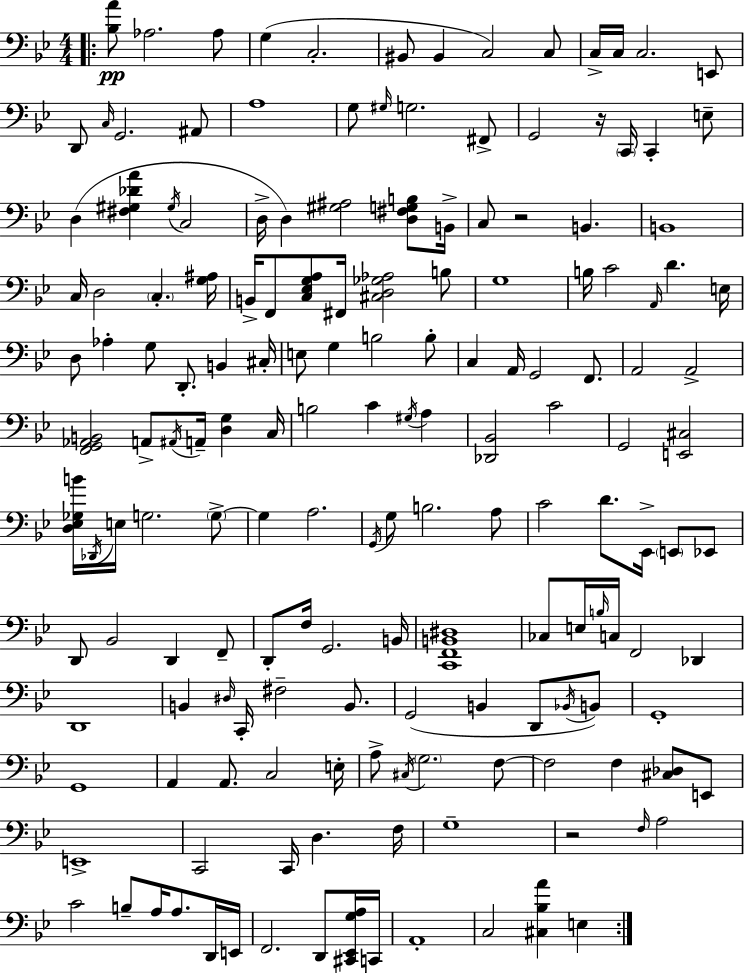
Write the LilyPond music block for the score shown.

{
  \clef bass
  \numericTimeSignature
  \time 4/4
  \key bes \major
  \repeat volta 2 { \bar ".|:" <bes a'>8\pp aes2. aes8 | g4( c2.-. | bis,8 bis,4 c2) c8 | c16-> c16 c2. e,8 | \break d,8 \grace { c16 } g,2. ais,8 | a1 | g8 \grace { gis16 } g2. fis,8-> | g,2 r16 \parenthesize c,16 c,4-. e8-- | \break d4( <fis gis des' a'>4 \acciaccatura { gis16 } c2 | d16-> d4) <gis ais>2 <d fis g b>8 b,16-> | c8 r2 b,4. | b,1 | \break c16 d2 \parenthesize c4.-. <g ais>16 | b,16-> f,8 <c ees g a>8 fis,16 <cis d ges aes>2 b8 | g1 | b16 c'2 \grace { a,16 } d'4. e16 | \break d8 aes4-. g8 d,8.-. b,4 cis16-. | e8 g4 b2 b8-. | c4 a,16 g,2 f,8. | a,2 a,2-> | \break <f, g, aes, b,>2 a,8-> \acciaccatura { ais,16 } a,16-- <d g>4 c16 | b2 c'4 \acciaccatura { gis16 } a4 | <des, bes,>2 c'2 | g,2 <e, cis>2 | \break <d ees ges b'>16 \acciaccatura { des,16 } e16 g2. \parenthesize g8->~ | g4 a2. | \acciaccatura { g,16 } g8 b2. a8 | c'2 d'8. ees,16-> \parenthesize e,8 ees,8 | \break d,8 bes,2 d,4 f,8-- | d,8-. f16 g,2. b,16 | <c, f, b, dis>1 | ces8 e16 \grace { b16 } c16 f,2 des,4 | \break d,1 | b,4 \grace { dis16 } c,16-. fis2-- b,8. | g,2( b,4 d,8 \acciaccatura { bes,16 }) b,8 | g,1-. | \break g,1 | a,4 a,8. c2 e16-. | a8-> \acciaccatura { cis16 } \parenthesize g2. f8~ | f2 f4 <cis des>8 e,8 | \break e,1-> | c,2 c,16 d4. f16 | g1-- | r2 \grace { f16 } a2 | \break c'2 b8-- a16 a8. d,16 e,16 | f,2. d,8 <cis, ees, g a>16 c,16 | a,1-. | c2 <cis bes a'>4 e4 | \break }
}